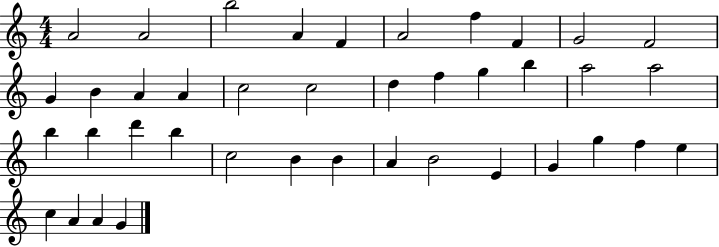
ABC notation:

X:1
T:
M:4/4
L:1/8
K:C
A4 A4 | b4 A2 F2 | A4 f2 F2 | G4 F4 |
G2 B2 A2 A2 | c4 c4 | d2 f2 g2 b2 | a4 a4 |
b2 b2 d'2 b2 | c4 B2 B2 | A2 B4 E2 | G2 g2 f2 e2 |
c2 A2 A2 G2 |]